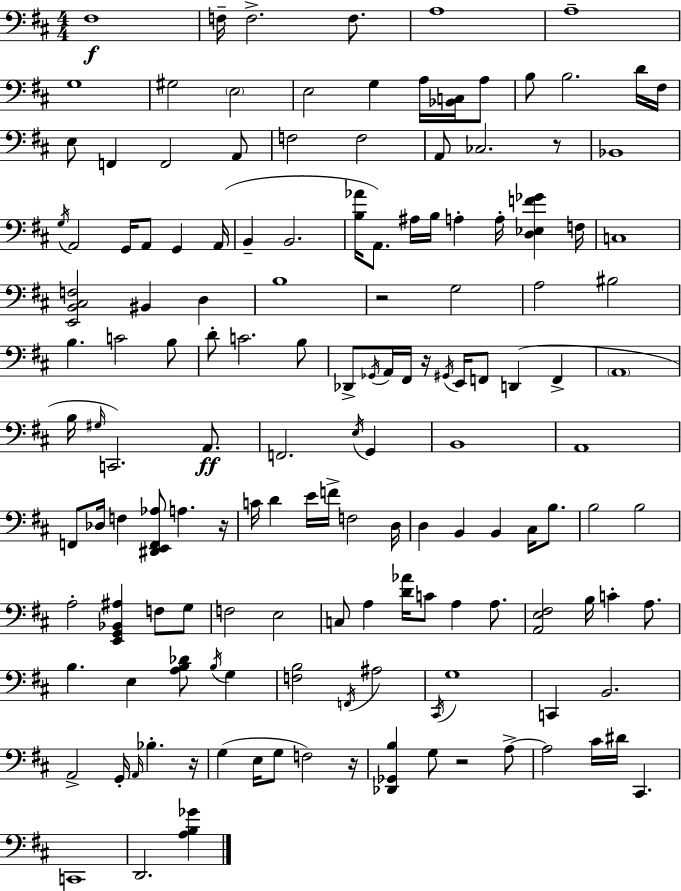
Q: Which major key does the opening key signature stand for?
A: D major